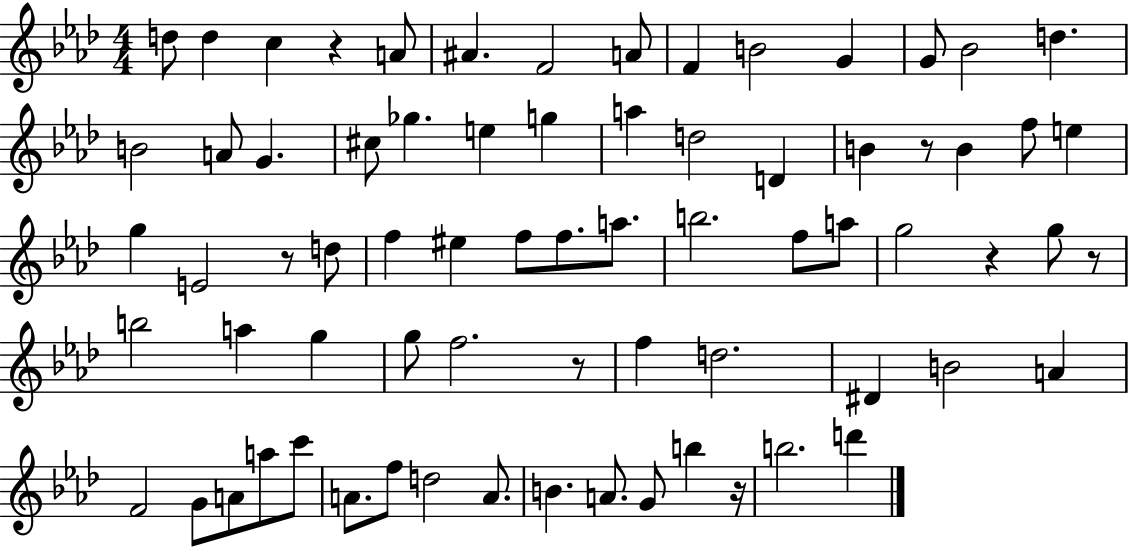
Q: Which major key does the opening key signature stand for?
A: Ab major